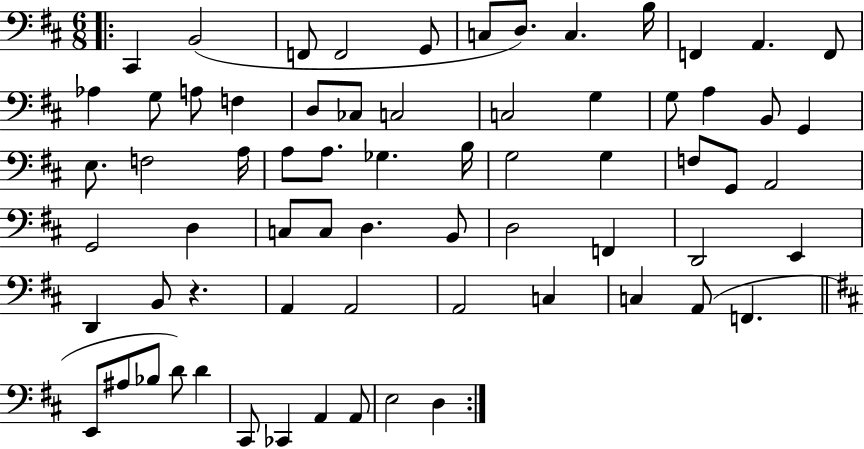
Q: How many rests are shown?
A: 1